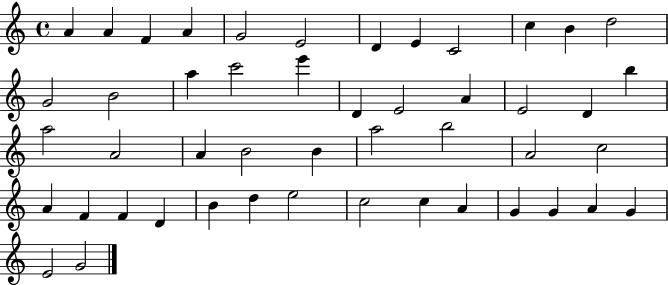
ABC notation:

X:1
T:
M:C
L:1/8
K:C
A2 A2 F2 A2 | G4 E4 | D2 E2 C4 | c2 B2 d4 |
G4 B4 | a2 c'4 e'2 | D2 E4 A2 | E4 D2 b2 |
a4 A4 | A2 B4 B2 | a4 b4 | A4 c4 |
A2 F2 F2 D2 | B2 d2 e4 | c4 c2 A2 | G2 G2 A2 G2 |
E4 G4 |]